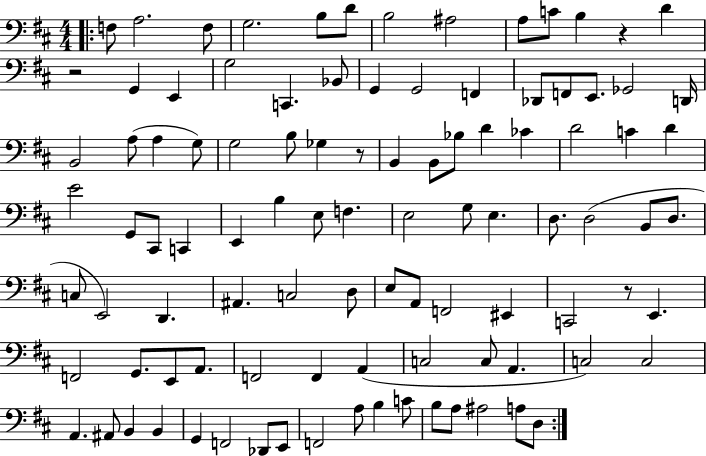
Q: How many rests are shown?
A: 4